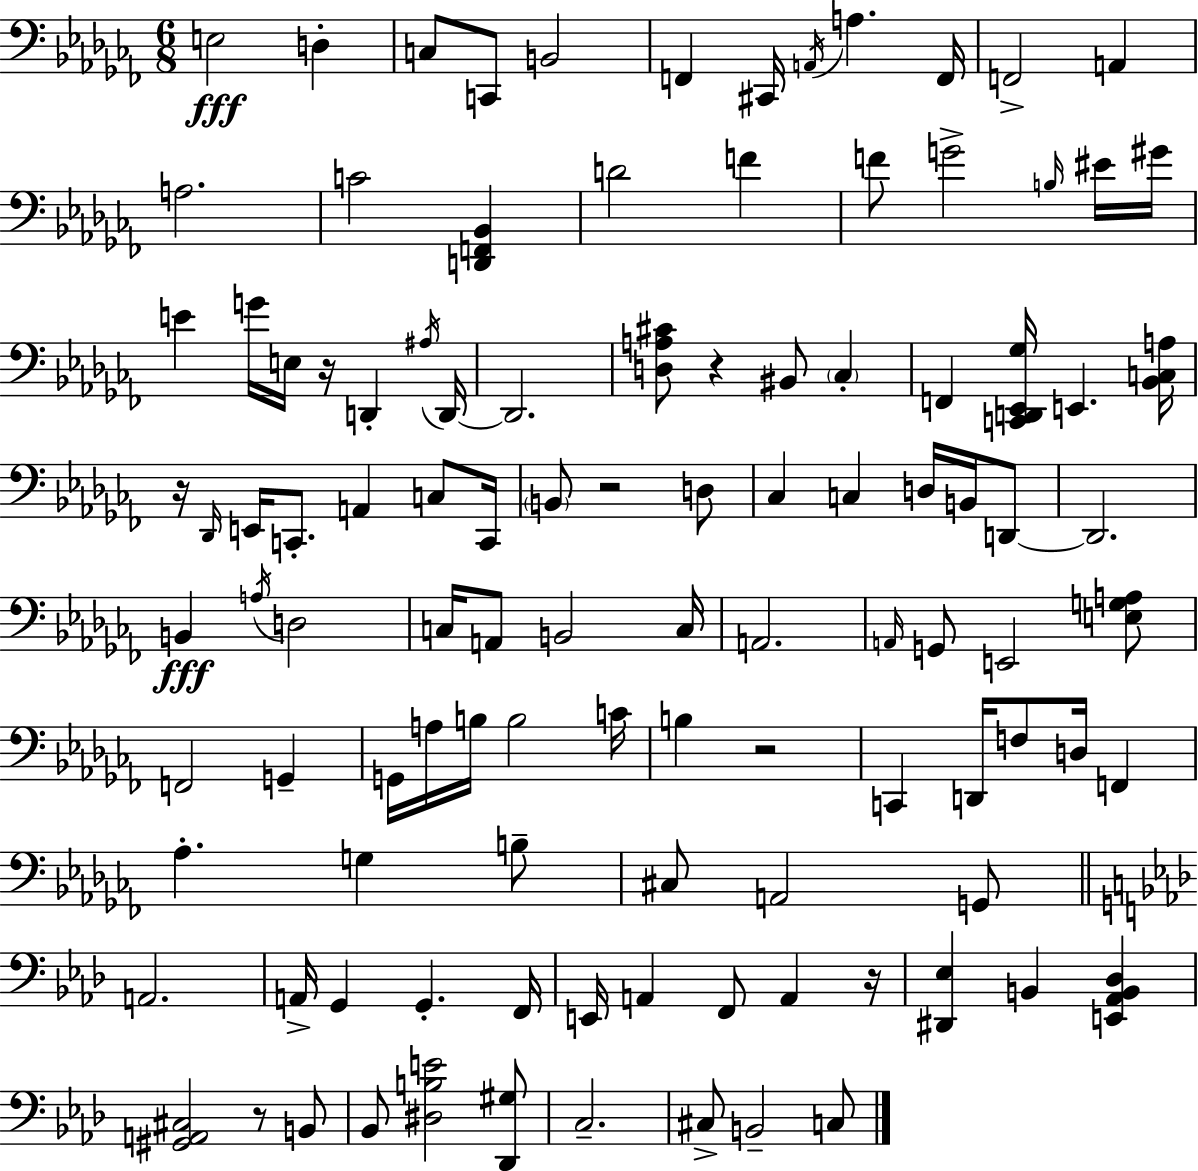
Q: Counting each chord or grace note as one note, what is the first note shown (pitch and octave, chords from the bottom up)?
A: E3